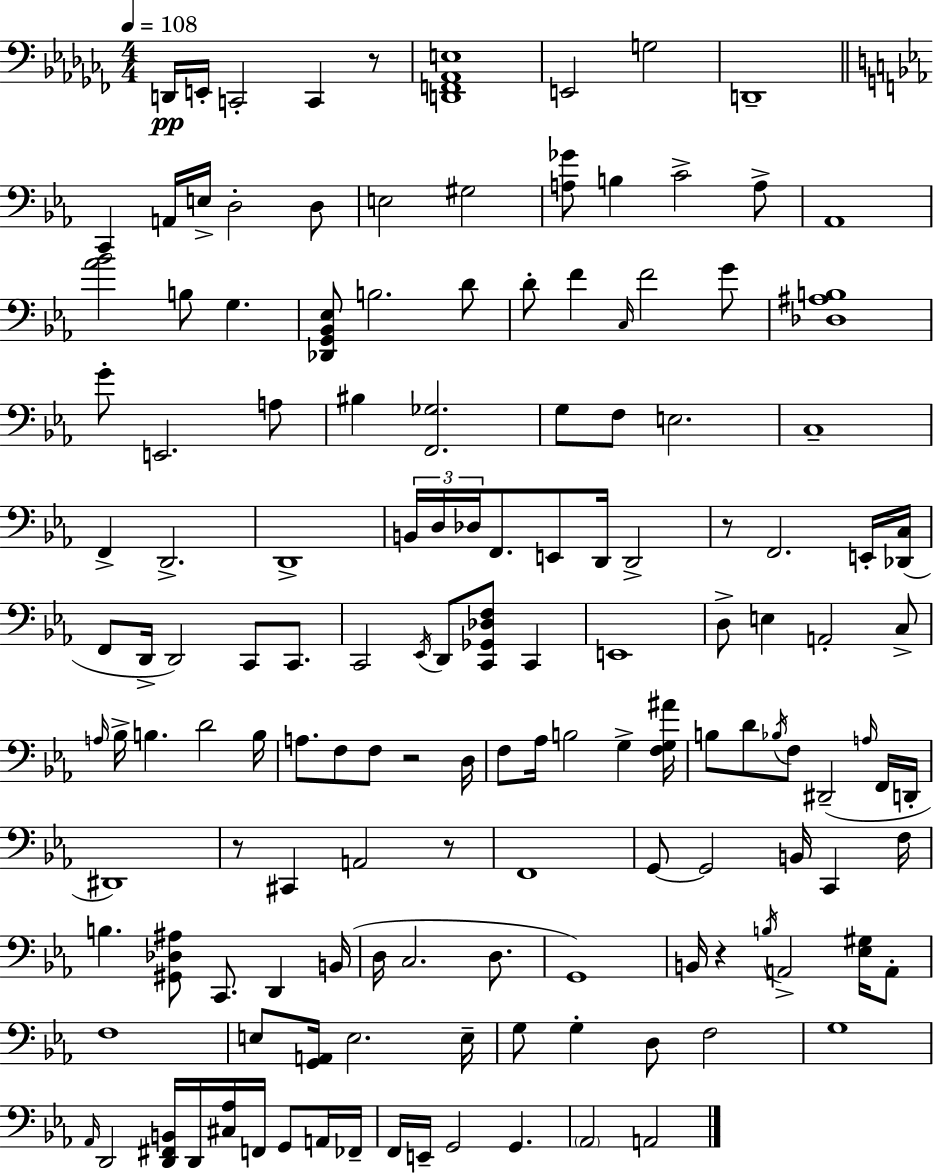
X:1
T:
M:4/4
L:1/8
Q:1/4=108
K:Abm clef=bass
!pp!=D,,/2 .=E,,/2 .=C,,4 =C,,2 z | [=D,,=F,,A,,=E,]8 | =E,,4 =G,4 | !tenuto!=D,,8 ||
K:Eb clef=bass
C,,2 =A,,/2 !accent!=E,/2 .D,4 D, | =E,4 ^G,4 | [=A,_G] =B,2 !accent!C4 !accent!=A, | A,,8 |
[AB]4 =B, G,3 | [_D,,G,,B,,E,] =B,6 =D | .D F2 {C,/2} F4 G | [_D,^A,=B,]8 |
.G =E,,6 =A, | ^B,2 [F,,_G,]6 | G, F, =E,6 | !tenuto!C,8 |
!accent!F,,2 !accent!D,,6 | !accent!D,,8 | (3=B,,/2 D,/2 _D,/2 F,,3/2 =E,, =D,,/2 !accent!=D,,4 | z F,,6 .=E,,/2 ([_D,,C,]/2 |
F,, !accent!D,,/2 D,,4) C,, C,,3/2 | C,,4 {/E,,/2} D,, [C,,_G,,_D,F,] C,,2 | =E,,8 | !accent!D, =E,2 .=A,,4 !accent!C, |
{=A,/2} !accent!B,/2 =B,3 D4 =B,/2 | =A,3/2 F, F, z4 D,/2 | F, A,/2 =B,4 !accent!G,2 [F,G,^A]/2 | =B, D {/_B,/2} F, (!tenuto!^D,,4 {=A,/2} F,,/2 .=D,,/2 |
^D,,8) | z ^C,,2 =A,,4 z | F,,8 | G,,- G,,4 =B,,/2 C,,2 F,/2 |
=B,3 [^G,,_D,^A,] C,,3/2 =D,,2 (=B,,/2 | D,/2 C,6 D,3/2 | G,,8) | =B,,/2 z2 {/=B,/2} !accent!=A,,4 [E,^G,]/2 .=A,, |
F,8 | =E, [G,,=A,,]/2 =E,6 !tenuto!=E,/2 | G, .G,2 D, F,4 | G,8 |
{A,,/2} D,,4 [D,,^F,,=B,,]/2 D,,/2 [^C,A,]/2 =F,,/2 G,, =A,,/2 !tenuto!_F,,/2 | F,,/2 !tenuto!=E,,/2 G,,4 G,,3 | A,,4 =A,,4 |]